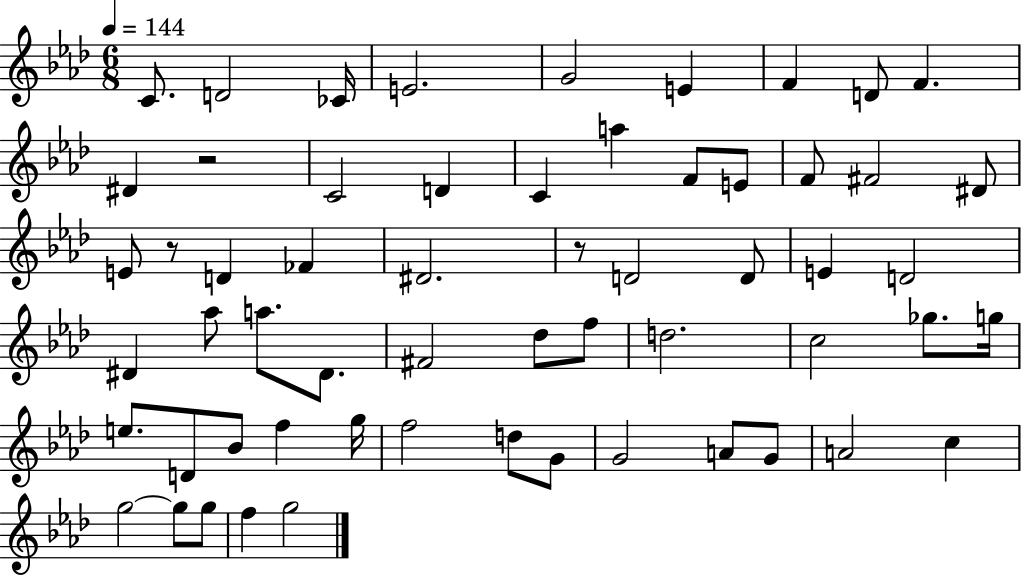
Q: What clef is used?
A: treble